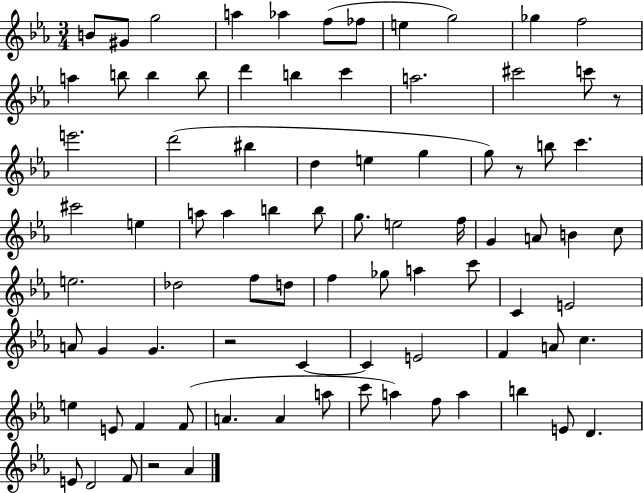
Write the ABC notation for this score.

X:1
T:
M:3/4
L:1/8
K:Eb
=B ^G =g4 | =a2 _a2 (f _f | =e2 g4) | _g2 f4 |
=a2 =b =b2 =b | d'2 =b2 c'2 | =a6 | ^c'4 =c' z |
=e'6 | (d'4 ^b2 | d2 =e2 g2 | g) z =b c'3 |
^c'4 =e2 | =a =a2 =b2 =b | g3/2 =e4 f/2 | G2 =A =B2 c |
=e6 | _d4 f =d | f2 _g =a2 c' | C2 =E4 |
=A G2 G3 | z4 C2- | C2 =E4 | F2 =A c3 |
=e2 =E F2 (F | =A3 =A2 =a | c' =a2) f =a2 | =b2 =E D3 |
=E D4 F | z4 A2 |]